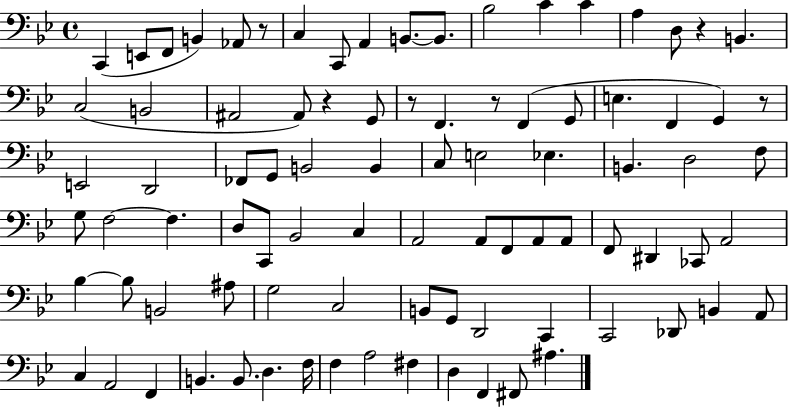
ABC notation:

X:1
T:
M:C
L:1/8
K:Bb clef=bass
(C,,2 =E,, F,, =B,,2) _A,, z | C,2 C,, A,,2 =B,,3/2- =B,,3/2 | B,4 C2 C2 | A,2 D, z2 =B,,3 |
(C,4 =B,,4 | ^A,,4 ^A,,) z2 G,, | z F,,3 z (F,,2 G,, | =E,3 F,,2 G,,2) z |
=E,,4 D,,4 | _F,, G,, =B,,4 =B,,2 | C, =E,4 _E,3 | =B,,3 D,4 F, |
G, F,4- F,3 | D, C,, B,,4 C,2 | A,,4 A,, F,, A,, A,, | F,, ^D,,2 _C,, A,,4 |
B,2- B, =B,,4 ^A, | G,4 C,4 | =B,, G,, D,,4 C,,2 | C,,4 _D,, =B,,2 A,, |
C,2 A,,4 F,,2 | =B,,3 =B,,3/2 D,3 F,/2 | F,2 A,4 ^F,2 | D,2 F,,2 ^F,, ^A,3 |]